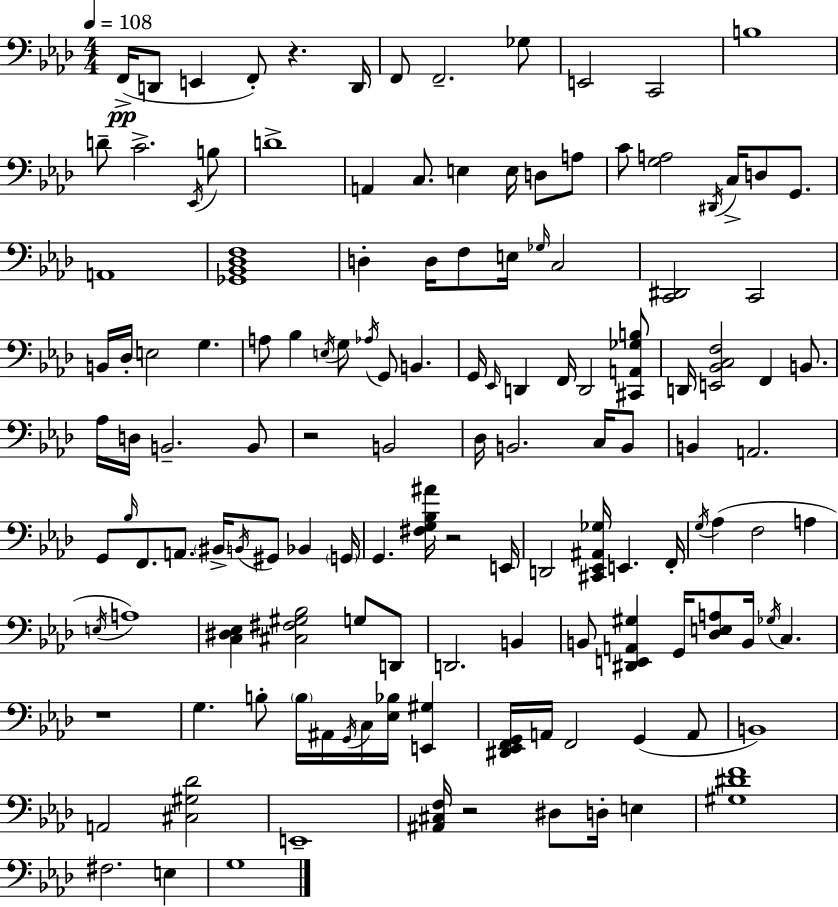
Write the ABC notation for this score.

X:1
T:
M:4/4
L:1/8
Q:1/4=108
K:Ab clef=bass
(!pp!!accent!F,,/2 =D,, =E,,2 .F,,) z3 =D,,/2 | F,, !tenuto!F,,6 _G, | =E,,4 C,,4 | =B,8 |
!tenuto!=D !accent!C6 {/E,,/2} =B, | !accent!=D8 | =A,,2 C,3/2 =E,2 =E,/2 =D, =A, | C [G,=A,]4 {/^D,,/2} !accent!C,/2 =D, G,,3/2 |
=A,,8 | [_G,,B,,D,F,]8 | .=D,2 =D,/2 F, =E,/2 {_G,/2} C,4 | [C,,^D,,]4 C,,4 |
=B,,/2 .D,/2 =E,4 G,3 | =A, B,2 {/=E,/2} G, {/_A,/2} G,, =B,,3 | G,,/2 {E,,/2} =D,,2 F,,/2 =D,,4 [^C,,=A,,_G,=B,] | =D,,/2 [=E,,B,,C,F,]4 F,,2 =B,,3/2 |
A,/2 =D,/2 !tenuto!=B,,6 =B,, | z4 =B,,4 | D,/2 =B,,6 C,/2 =B,, | =B,,2 =A,,6 |
G,, {B,/2} F,,3/2 =A,,3/2 !accent!^B,,/2 {/=B,,/2} ^G,, _B,,2 =G,,/2 | G,,3 [^F,G,B,^A]/2 z4 =E,,/2 | =D,,4 [^C,,E,,^A,,_G,]/2 =E,,3 .F,,/2 | {/G,/2} (A,2 F,4 =A,2 |
{/=E,/2} =A,8) | [C,^D,E,]2 [^C,^F,^G,B,]4 =G, =D,, | =D,,6 =B,,2 | =B,, [^D,,=E,,=A,,^G,]2 =G,,/2 [_D,=E,=A,] =B,,/2 {/_G,/2} C,3 |
z8 | G,3 .=B, =B,/2 ^A,,/2 {/G,,/2} C,/2 [E,_B,]/2 [=E,,^G,]2 | [^D,,E,,F,,G,,]/2 =A,,/2 F,,4 (G,,2 =A,, | =B,,8) |
=A,,4 [^C,^G,D]4 | !tenuto!=E,,8 | [^A,,^C,F,]/2 z4 ^D, .=D,/2 =E,2 | [^G,^DF]8 |
^F,6 =E,2 | G,8 |]